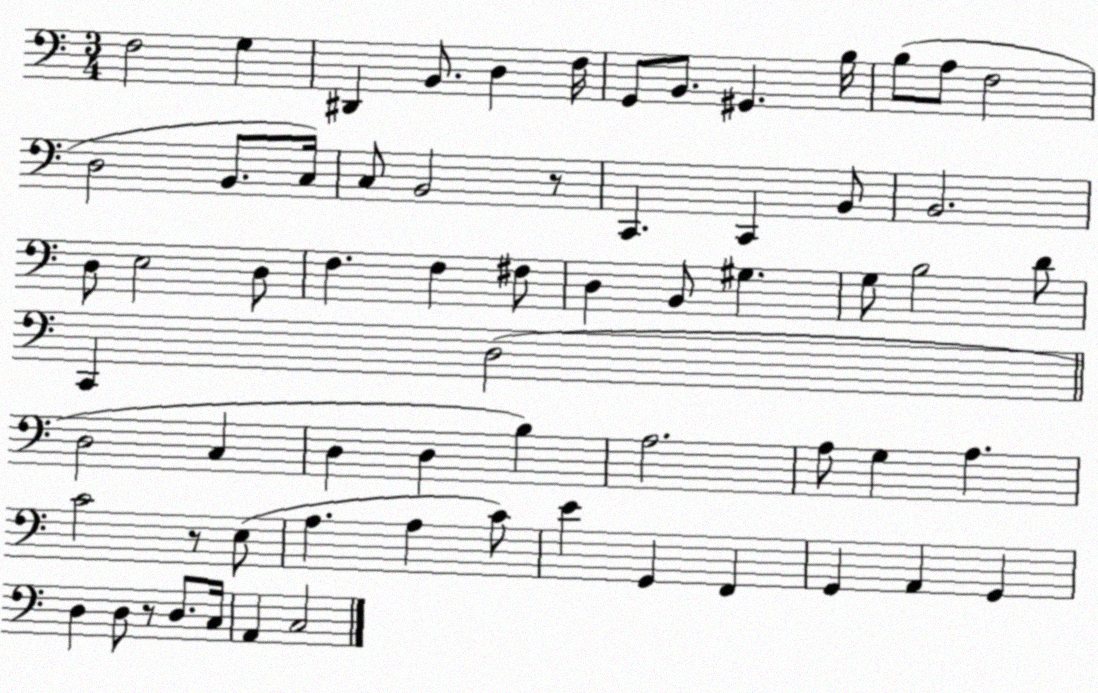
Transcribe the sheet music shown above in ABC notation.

X:1
T:
M:3/4
L:1/8
K:C clef=bass
F,4 G,2 | ^D,,2 B,,3/2 =D,2 F,/2 | G,, B,,3/2 ^G,,3 B,/2 | (B, A, F,4 |
D,4 B,,3/2 C,/2) | C, B,,4 z | C,,3 C,,2 B,, | B,,6 |
D, E,4 D, | F,3 F,2 ^F, | D,2 B,, ^G,3 | G, B,4 D |
C,,2 (D,4 ||
K:C clef=bass
D,4 C,2 | D,2 D,2 B,2) | A,6 | A, G,2 A,3 |
C4 z (E, | A,3 A,2 C) | E2 G,,2 F,,2 | G,,2 A,,2 G,,2 |
D,2 D, z D,3/2 C,/2 | A,,2 C,4 |]